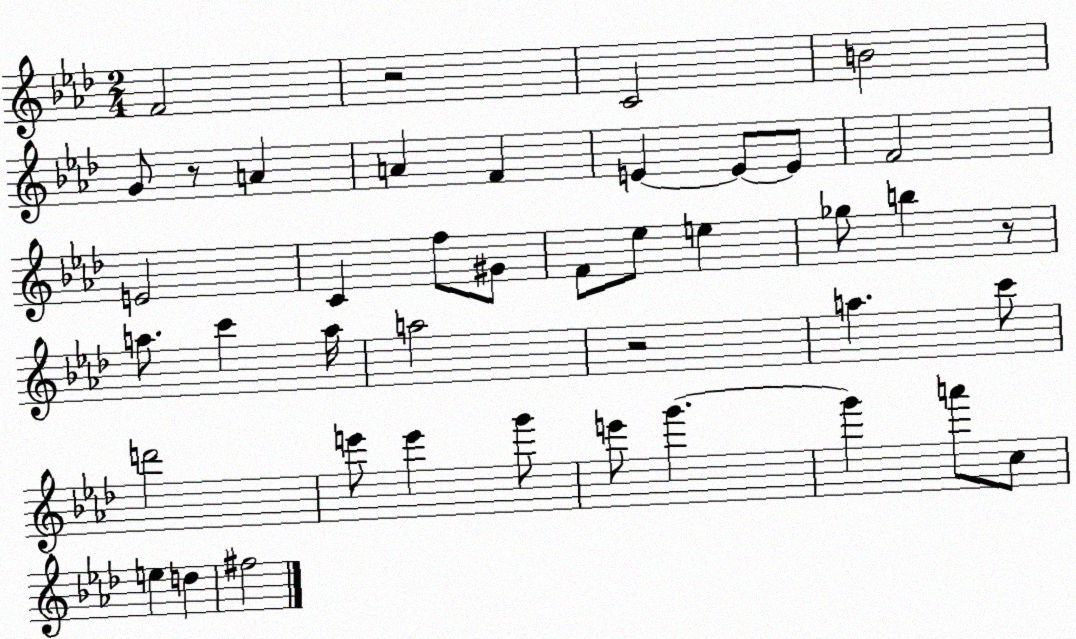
X:1
T:
M:2/4
L:1/8
K:Ab
F4 | z4 | C4 | =B4 |
G z =A2 | =A2 F2 | =E2- =E- =E | F4 |
=E4 | C2 f ^G | F e =e2 | _g =b2 z |
=a3/2 c'2 =a/2 | =a4 | z4 | =a3 c' |
=d'4 | =e' =e'2 g' | =e' g'3- | g'2 =a' c |
=e2 =d2 | ^f4 |]